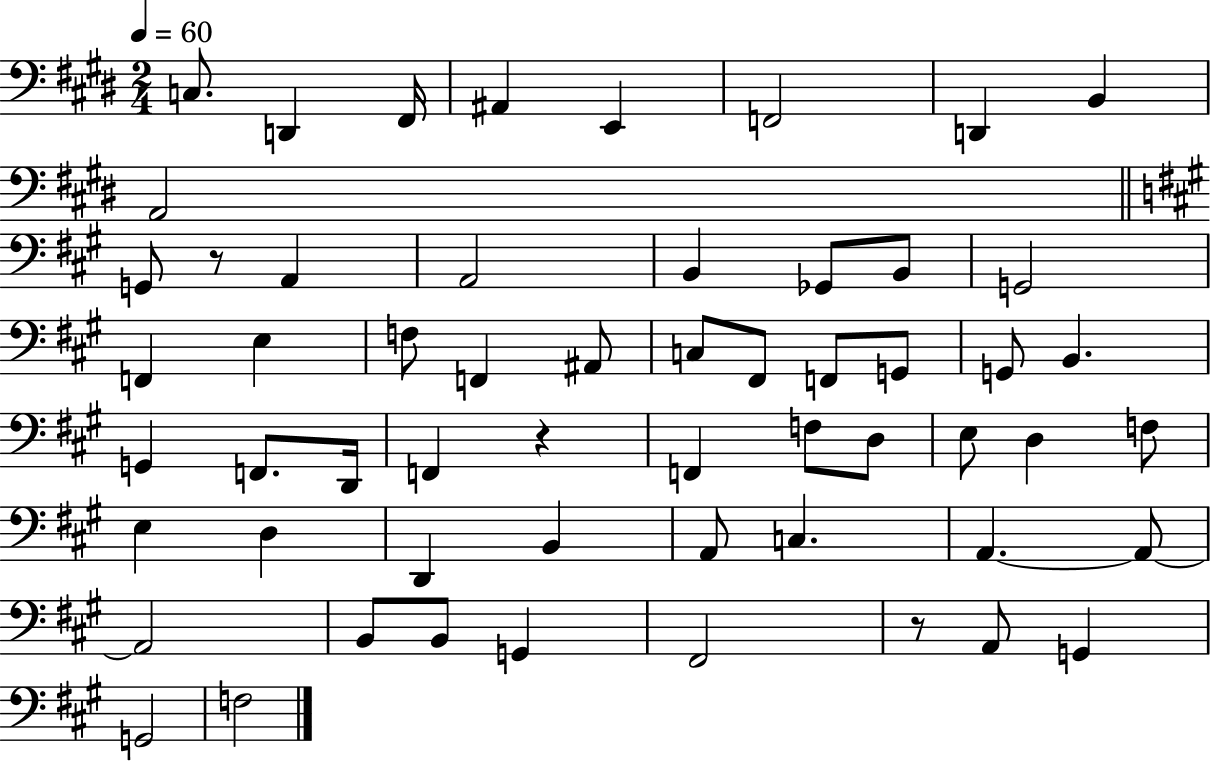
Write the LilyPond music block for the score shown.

{
  \clef bass
  \numericTimeSignature
  \time 2/4
  \key e \major
  \tempo 4 = 60
  c8. d,4 fis,16 | ais,4 e,4 | f,2 | d,4 b,4 | \break a,2 | \bar "||" \break \key a \major g,8 r8 a,4 | a,2 | b,4 ges,8 b,8 | g,2 | \break f,4 e4 | f8 f,4 ais,8 | c8 fis,8 f,8 g,8 | g,8 b,4. | \break g,4 f,8. d,16 | f,4 r4 | f,4 f8 d8 | e8 d4 f8 | \break e4 d4 | d,4 b,4 | a,8 c4. | a,4.~ a,8~ | \break a,2 | b,8 b,8 g,4 | fis,2 | r8 a,8 g,4 | \break g,2 | f2 | \bar "|."
}